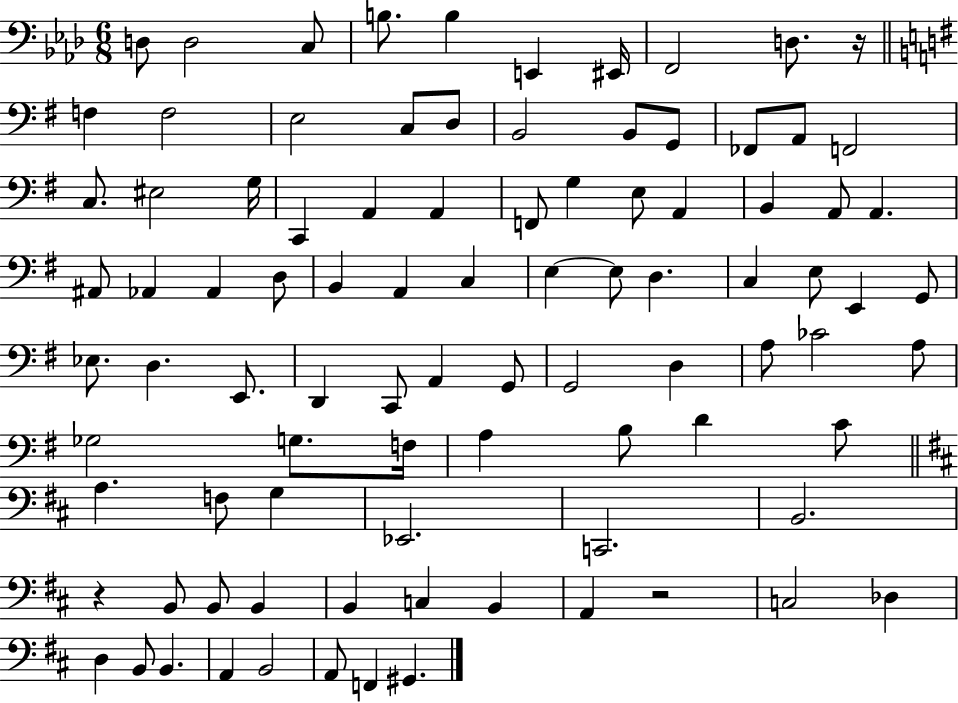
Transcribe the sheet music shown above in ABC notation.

X:1
T:
M:6/8
L:1/8
K:Ab clef=bass
=D, =D,4 C, | =B,3/2 =B,2 =E,,2 ^E,,/2 | F,,4 =D,3/2 z/2 ||
K:G clef=bass
=F,2 =F,4 | E,4 C, D, | B,,4 B,, G,, | _F,, A,, =F,,4 |
C,3/2 ^E,4 G,/2 | C,,2 A,,2 A,,2 | =F,, G,2 E, A,,2 | B,,2 A,, A,,3 |
^A,, _A,,2 _A,,2 D, | B,,2 A,,2 C,2 | E,2- E, D,3 | C,2 E, E,,2 G,, |
_E,3/2 D,3 =E,,3/2 | D,,2 C,, A,,2 G,, | G,,4 D,2 | A, _C4 A, |
_G,4 =G,3/2 =F,/2 | A,2 B, D2 C ||
K:D clef=bass
A,3 =F, G,2 | _E,,6 | =C,,6 | B,,6 |
z2 B,, B,, B,,2 | B,,2 =C,2 B,,2 | A,,2 z4 | =C,4 _D,2 |
D,2 B,, B,,3 | A,,2 B,,4 | A,, =F,,2 ^G,,3 |]